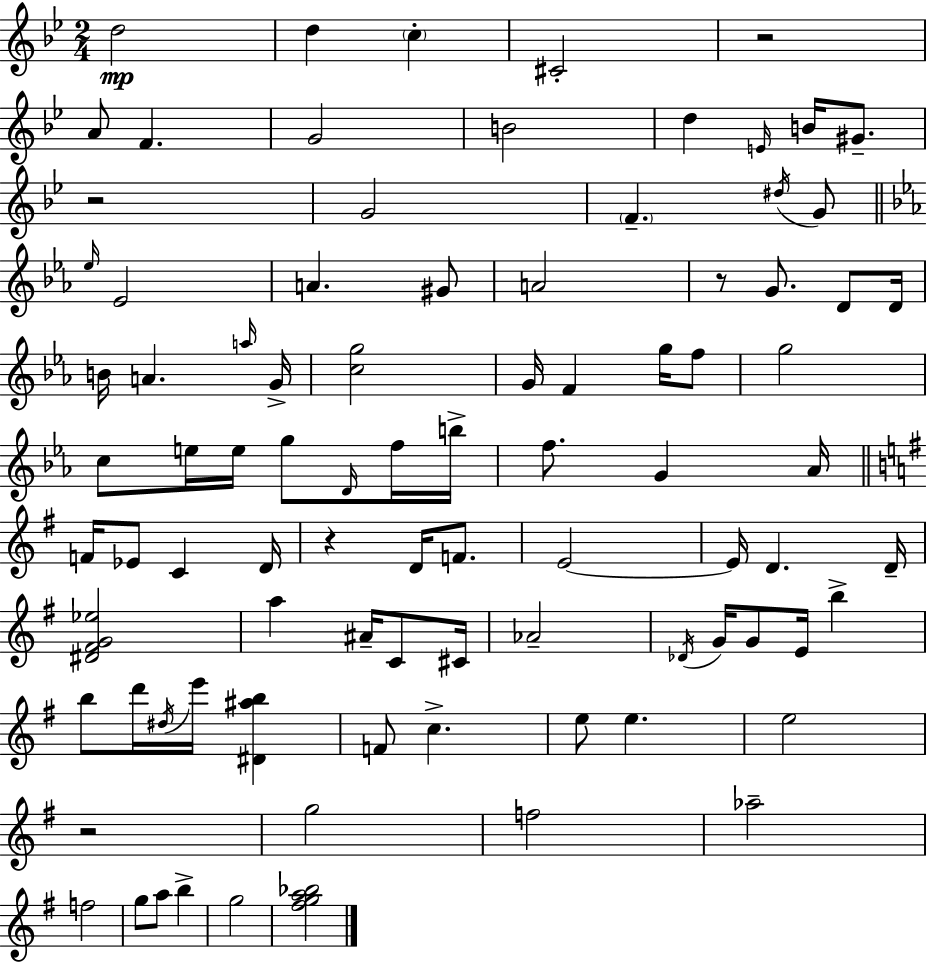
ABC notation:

X:1
T:
M:2/4
L:1/8
K:Gm
!mp!d4 | d2 .c2 | .^C4 | z4 |
A F3 | G4 | =B4 | d2 {=E/2} =B/2 !tenuto!^G3/2 |
z4 | G4 | !tenuto!F3 {/^d/2} G ||
K:Eb
{e/2} E4 | =A3 ^G | =A4 | z G3/2 D D/2 |
=B/2 =A3 {=a/2} !accent!G/2 | [cg]4 | G/2 F2 g/2 f | g4 |
c =e/2 =e/2 g {D/2} f/2 !accent!=b/2 | f3/2 G2 A/2 ||
K:G
=F/2 _E C2 D/2 | z2 D/2 =F3/2 | E4- | E/2 D3 !tenuto!D/2 |
[^DFG_e]4 | a2 !tenuto!^A/2 C ^C/2 | !tenuto!_A4 | {/_D/2} G/2 G E/2 !accent!b2 |
b d'/2 {/^d/2} e'/2 [^D^ab]2 | =F !accent!c3 | e e3 | e4 |
z4 | g4 | =f4 | !tenuto!_a4 |
=f4 | g a !accent!b2 | g4 | [fga_b]4 |]